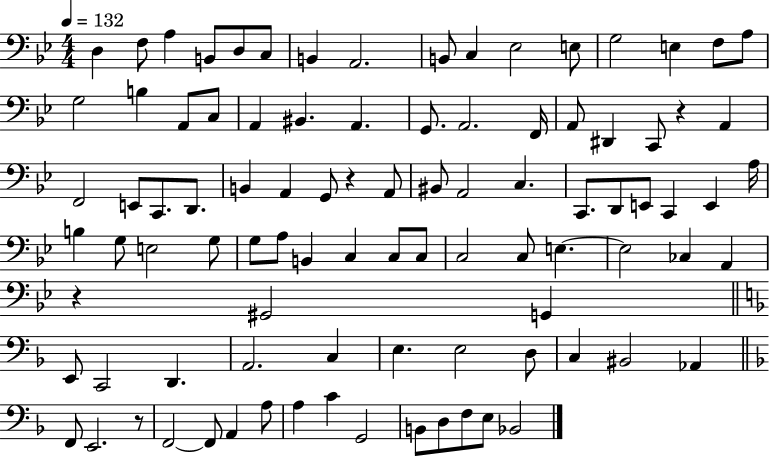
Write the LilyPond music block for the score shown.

{
  \clef bass
  \numericTimeSignature
  \time 4/4
  \key bes \major
  \tempo 4 = 132
  d4 f8 a4 b,8 d8 c8 | b,4 a,2. | b,8 c4 ees2 e8 | g2 e4 f8 a8 | \break g2 b4 a,8 c8 | a,4 bis,4. a,4. | g,8. a,2. f,16 | a,8 dis,4 c,8 r4 a,4 | \break f,2 e,8 c,8. d,8. | b,4 a,4 g,8 r4 a,8 | bis,8 a,2 c4. | c,8. d,8 e,8 c,4 e,4 a16 | \break b4 g8 e2 g8 | g8 a8 b,4 c4 c8 c8 | c2 c8 e4.~ | e2 ces4 a,4 | \break r4 gis,2 g,4 | \bar "||" \break \key f \major e,8 c,2 d,4. | a,2. c4 | e4. e2 d8 | c4 bis,2 aes,4 | \break \bar "||" \break \key f \major f,8 e,2. r8 | f,2~ f,8 a,4 a8 | a4 c'4 g,2 | b,8 d8 f8 e8 bes,2 | \break \bar "|."
}